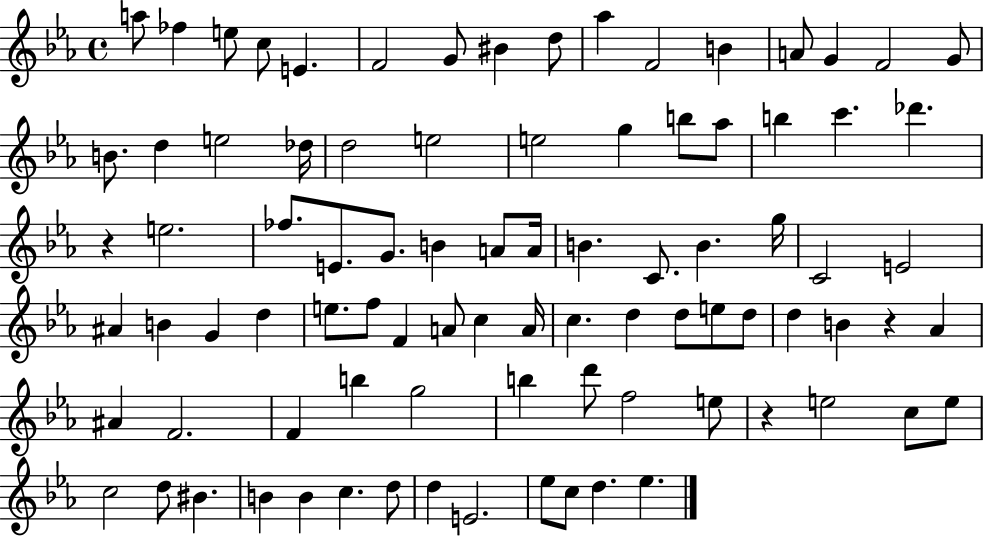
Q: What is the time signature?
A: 4/4